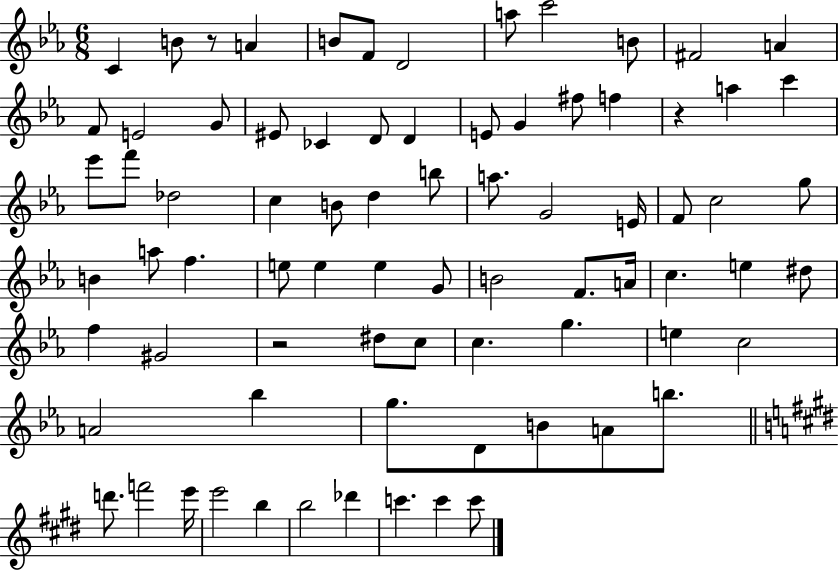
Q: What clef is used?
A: treble